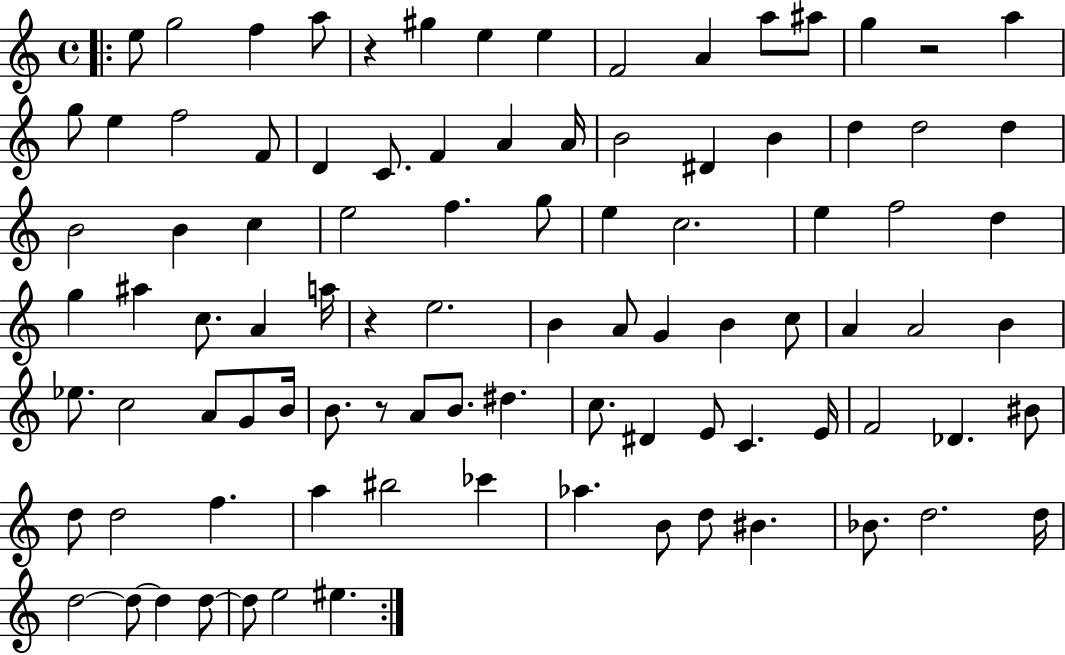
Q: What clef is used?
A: treble